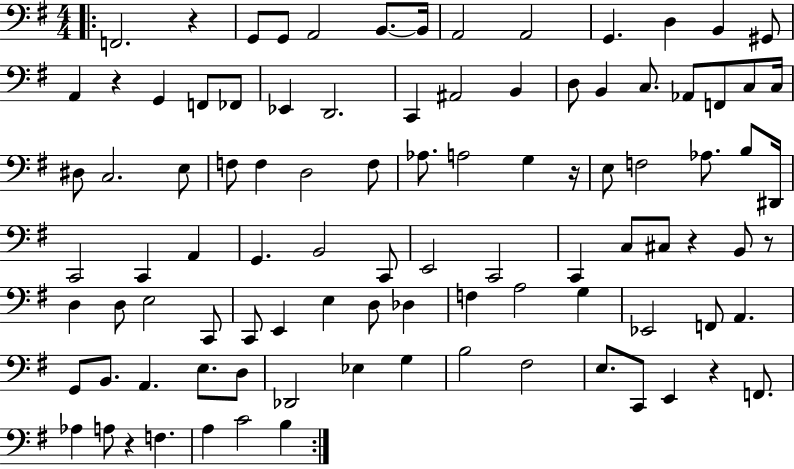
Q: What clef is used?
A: bass